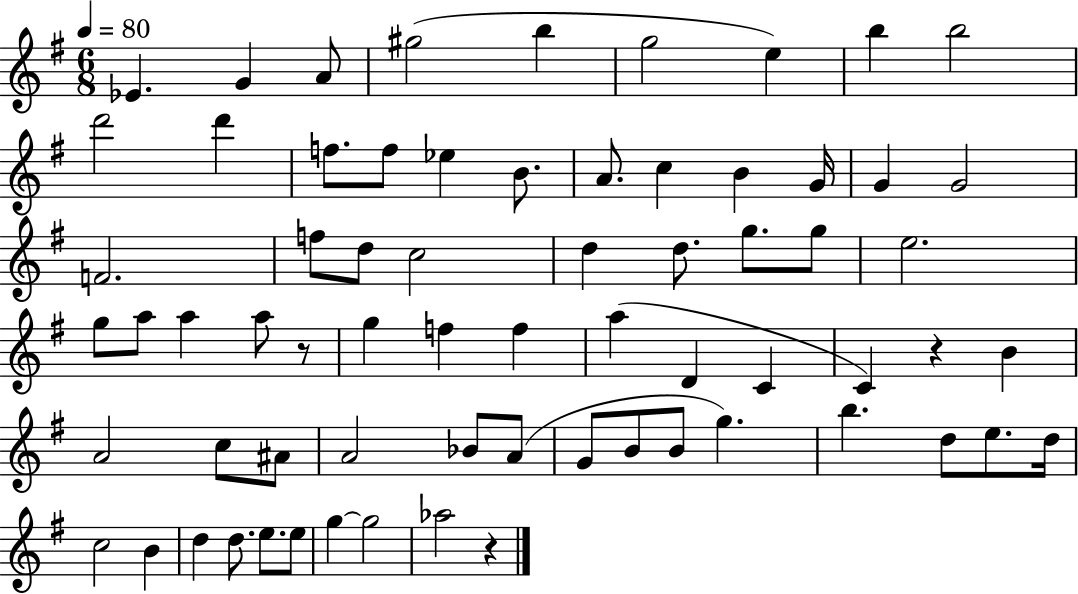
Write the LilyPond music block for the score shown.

{
  \clef treble
  \numericTimeSignature
  \time 6/8
  \key g \major
  \tempo 4 = 80
  ees'4. g'4 a'8 | gis''2( b''4 | g''2 e''4) | b''4 b''2 | \break d'''2 d'''4 | f''8. f''8 ees''4 b'8. | a'8. c''4 b'4 g'16 | g'4 g'2 | \break f'2. | f''8 d''8 c''2 | d''4 d''8. g''8. g''8 | e''2. | \break g''8 a''8 a''4 a''8 r8 | g''4 f''4 f''4 | a''4( d'4 c'4 | c'4) r4 b'4 | \break a'2 c''8 ais'8 | a'2 bes'8 a'8( | g'8 b'8 b'8 g''4.) | b''4. d''8 e''8. d''16 | \break c''2 b'4 | d''4 d''8. e''8. e''8 | g''4~ g''2 | aes''2 r4 | \break \bar "|."
}